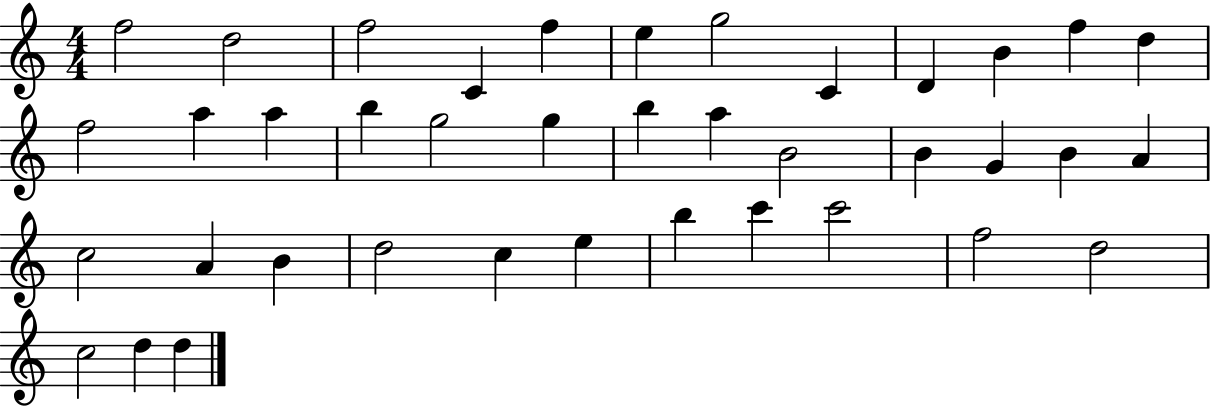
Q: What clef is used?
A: treble